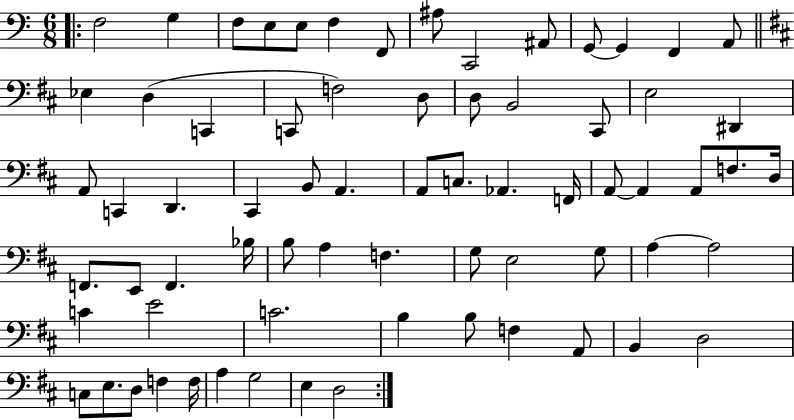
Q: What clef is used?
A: bass